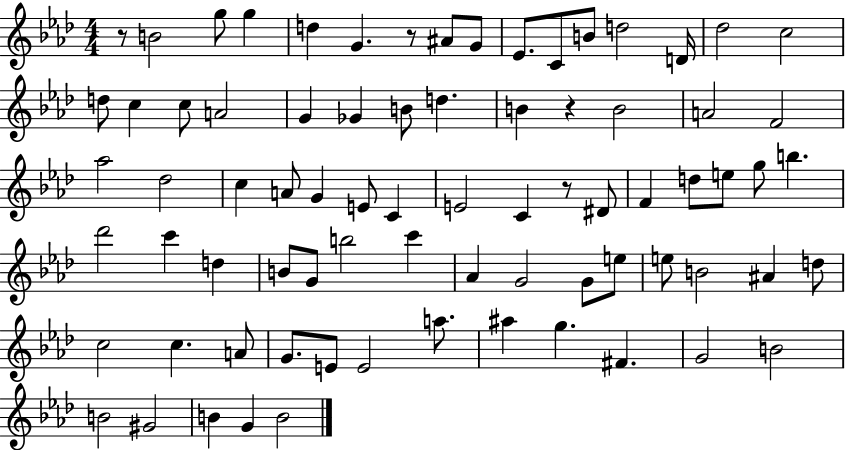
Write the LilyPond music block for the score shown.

{
  \clef treble
  \numericTimeSignature
  \time 4/4
  \key aes \major
  r8 b'2 g''8 g''4 | d''4 g'4. r8 ais'8 g'8 | ees'8. c'8 b'8 d''2 d'16 | des''2 c''2 | \break d''8 c''4 c''8 a'2 | g'4 ges'4 b'8 d''4. | b'4 r4 b'2 | a'2 f'2 | \break aes''2 des''2 | c''4 a'8 g'4 e'8 c'4 | e'2 c'4 r8 dis'8 | f'4 d''8 e''8 g''8 b''4. | \break des'''2 c'''4 d''4 | b'8 g'8 b''2 c'''4 | aes'4 g'2 g'8 e''8 | e''8 b'2 ais'4 d''8 | \break c''2 c''4. a'8 | g'8. e'8 e'2 a''8. | ais''4 g''4. fis'4. | g'2 b'2 | \break b'2 gis'2 | b'4 g'4 b'2 | \bar "|."
}